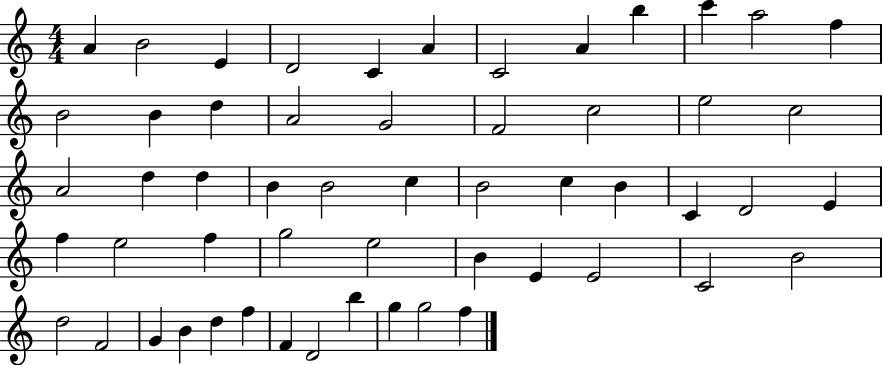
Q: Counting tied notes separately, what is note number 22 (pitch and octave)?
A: A4